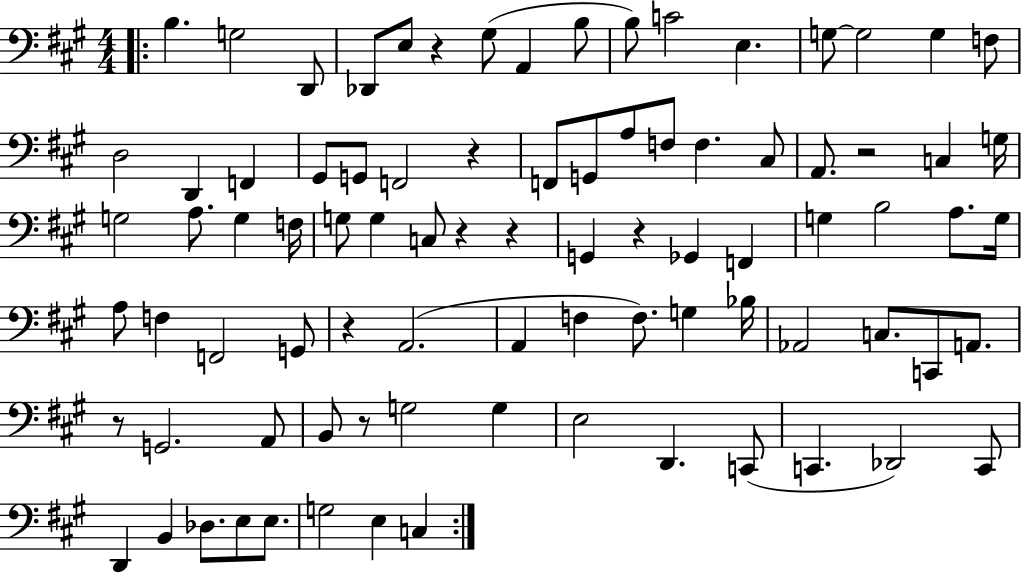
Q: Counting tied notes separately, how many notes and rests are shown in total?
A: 86